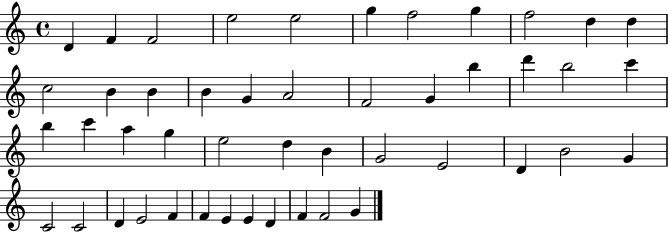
X:1
T:
M:C
L:1/8
K:C
D2 F2 F4 | e4 e4 | g2 f4 g2 | f4 d2 d2 |
c4 B2 B2 | B2 G2 A4 | F4 G2 b2 | d'2 b4 c'2 |
b2 c'2 a2 g2 | e4 d2 B2 | G4 E4 | D2 B4 G2 |
C4 C4 | D2 E4 F2 | F2 E2 E2 D2 | F2 F4 G2 |]